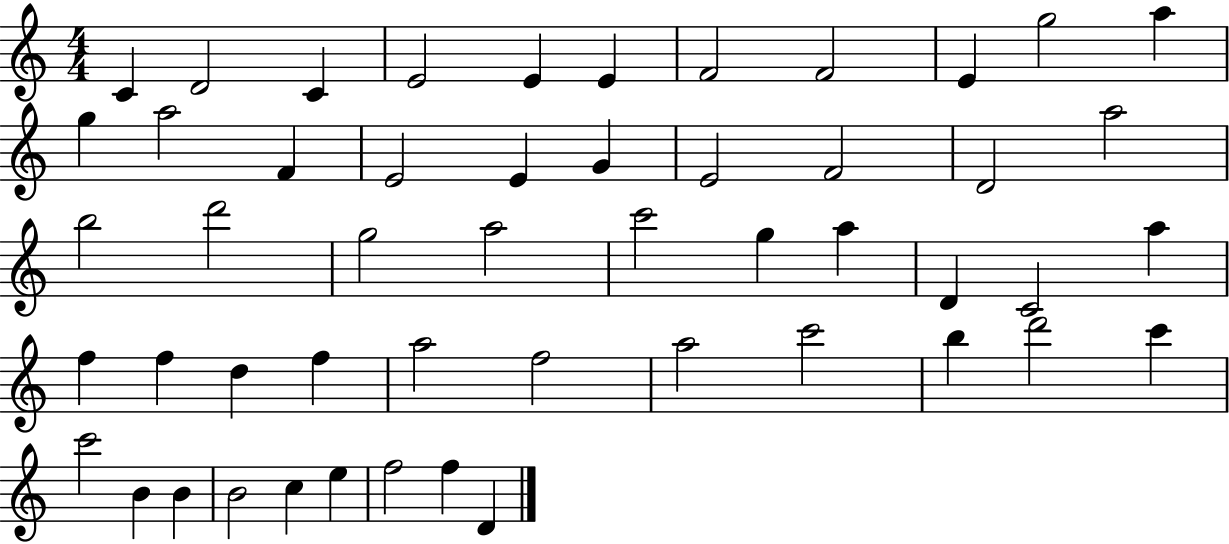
{
  \clef treble
  \numericTimeSignature
  \time 4/4
  \key c \major
  c'4 d'2 c'4 | e'2 e'4 e'4 | f'2 f'2 | e'4 g''2 a''4 | \break g''4 a''2 f'4 | e'2 e'4 g'4 | e'2 f'2 | d'2 a''2 | \break b''2 d'''2 | g''2 a''2 | c'''2 g''4 a''4 | d'4 c'2 a''4 | \break f''4 f''4 d''4 f''4 | a''2 f''2 | a''2 c'''2 | b''4 d'''2 c'''4 | \break c'''2 b'4 b'4 | b'2 c''4 e''4 | f''2 f''4 d'4 | \bar "|."
}